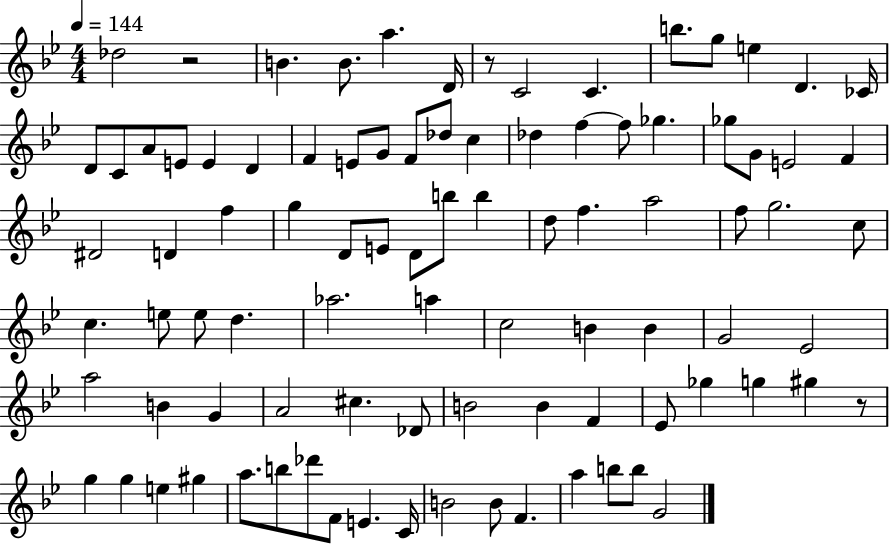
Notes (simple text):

Db5/h R/h B4/q. B4/e. A5/q. D4/s R/e C4/h C4/q. B5/e. G5/e E5/q D4/q. Cb4/s D4/e C4/e A4/e E4/e E4/q D4/q F4/q E4/e G4/e F4/e Db5/e C5/q Db5/q F5/q F5/e Gb5/q. Gb5/e G4/e E4/h F4/q D#4/h D4/q F5/q G5/q D4/e E4/e D4/e B5/e B5/q D5/e F5/q. A5/h F5/e G5/h. C5/e C5/q. E5/e E5/e D5/q. Ab5/h. A5/q C5/h B4/q B4/q G4/h Eb4/h A5/h B4/q G4/q A4/h C#5/q. Db4/e B4/h B4/q F4/q Eb4/e Gb5/q G5/q G#5/q R/e G5/q G5/q E5/q G#5/q A5/e. B5/e Db6/e F4/e E4/q. C4/s B4/h B4/e F4/q. A5/q B5/e B5/e G4/h